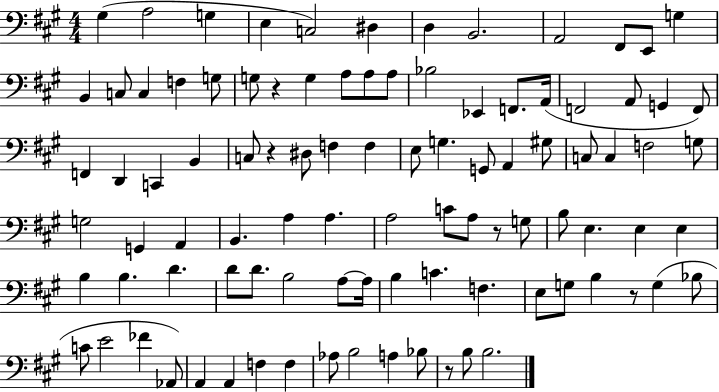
{
  \clef bass
  \numericTimeSignature
  \time 4/4
  \key a \major
  gis4( a2 g4 | e4 c2) dis4 | d4 b,2. | a,2 fis,8 e,8 g4 | \break b,4 c8 c4 f4 g8 | g8 r4 g4 a8 a8 a8 | bes2 ees,4 f,8. a,16( | f,2 a,8 g,4 f,8) | \break f,4 d,4 c,4 b,4 | c8 r4 dis8 f4 f4 | e8 g4. g,8 a,4 gis8 | c8 c4 f2 g8 | \break g2 g,4 a,4 | b,4. a4 a4. | a2 c'8 a8 r8 g8 | b8 e4. e4 e4 | \break b4 b4. d'4. | d'8 d'8. b2 a8~ a16 | b4 c'4. f4. | e8 g8 b4 r8 g4( bes8 | \break c'8 e'2 fes'4 aes,8) | a,4 a,4 f4 f4 | aes8 b2 a4 bes8 | r8 b8 b2. | \break \bar "|."
}